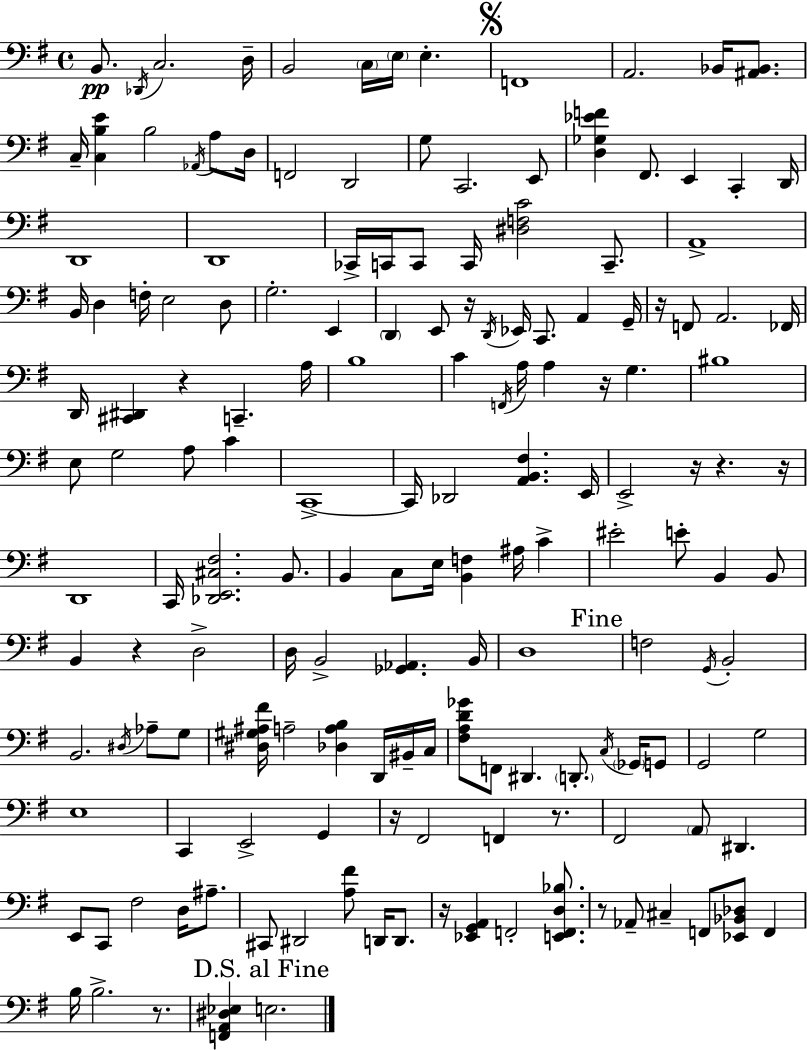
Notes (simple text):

B2/e. {Db2/s} C3/h. D3/s B2/h C3/s E3/s E3/q. F2/w A2/h. Bb2/s [A#2,Bb2]/e. C3/s [C3,B3,E4]/q B3/h {Ab2/s} A3/e D3/s F2/h D2/h G3/e C2/h. E2/e [D3,Gb3,Eb4,F4]/q F#2/e. E2/q C2/q D2/s D2/w D2/w Cb2/s C2/s C2/e C2/s [D#3,F3,C4]/h C2/e. A2/w B2/s D3/q F3/s E3/h D3/e G3/h. E2/q D2/q E2/e R/s {D2/s} Eb2/s C2/e. A2/q G2/s R/s F2/e A2/h. Fb2/s D2/s [C#2,D#2]/q R/q C2/q. A3/s B3/w C4/q {F2/s} A3/s A3/q R/s G3/q. B#3/w E3/e G3/h A3/e C4/q C2/w C2/s Db2/h [A2,B2,F#3]/q. E2/s E2/h R/s R/q. R/s D2/w C2/s [Db2,E2,C#3,F#3]/h. B2/e. B2/q C3/e E3/s [B2,F3]/q A#3/s C4/q E#4/h E4/e B2/q B2/e B2/q R/q D3/h D3/s B2/h [Gb2,Ab2]/q. B2/s D3/w F3/h {G2/s} B2/h B2/h. {D#3/s} Ab3/e G3/e [D#3,G#3,A#3,F#4]/s A3/h [Db3,A3,B3]/q D2/s B#2/s C3/s [F#3,A3,D4,Gb4]/e F2/e D#2/q. D2/e. {C3/s} Gb2/s G2/e G2/h G3/h E3/w C2/q E2/h G2/q R/s F#2/h F2/q R/e. F#2/h A2/e D#2/q. E2/e C2/e F#3/h D3/s A#3/e. C#2/e D#2/h [A3,F#4]/e D2/s D2/e. R/s [Eb2,G2,A2]/q F2/h [E2,F2,D3,Bb3]/e. R/e Ab2/e C#3/q F2/e [Eb2,Bb2,Db3]/e F2/q B3/s B3/h. R/e. [F2,A2,D#3,Eb3]/q E3/h.